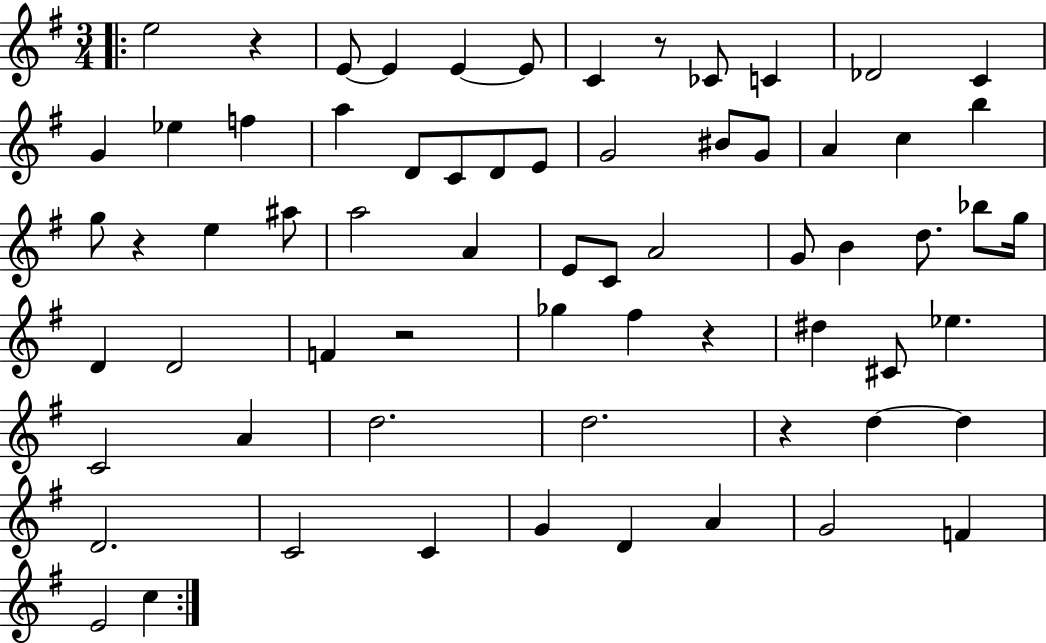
E5/h R/q E4/e E4/q E4/q E4/e C4/q R/e Cb4/e C4/q Db4/h C4/q G4/q Eb5/q F5/q A5/q D4/e C4/e D4/e E4/e G4/h B#4/e G4/e A4/q C5/q B5/q G5/e R/q E5/q A#5/e A5/h A4/q E4/e C4/e A4/h G4/e B4/q D5/e. Bb5/e G5/s D4/q D4/h F4/q R/h Gb5/q F#5/q R/q D#5/q C#4/e Eb5/q. C4/h A4/q D5/h. D5/h. R/q D5/q D5/q D4/h. C4/h C4/q G4/q D4/q A4/q G4/h F4/q E4/h C5/q